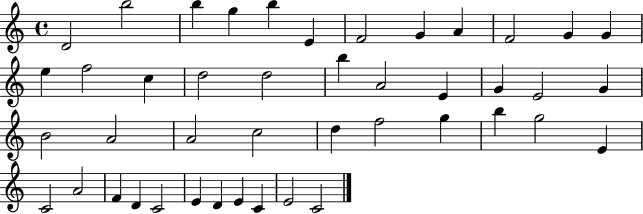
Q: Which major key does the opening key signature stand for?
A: C major